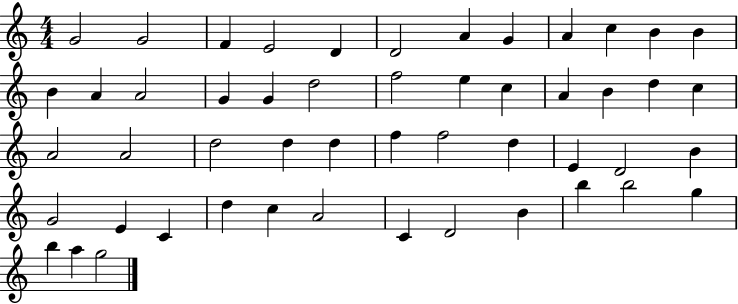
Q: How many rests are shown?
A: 0